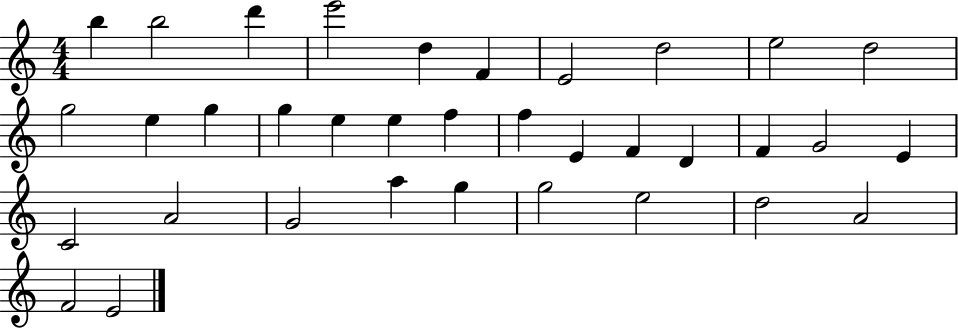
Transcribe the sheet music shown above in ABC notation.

X:1
T:
M:4/4
L:1/8
K:C
b2 b4 d'2 | e'4 d2 F2 | E4 d4 | e4 d4 |
g4 e2 g2 | g2 e2 e2 f2 | f2 E2 F2 D2 | F2 G4 E2 |
C4 A4 | G4 a2 g2 | g4 e4 | d4 A4 |
F4 E4 |]